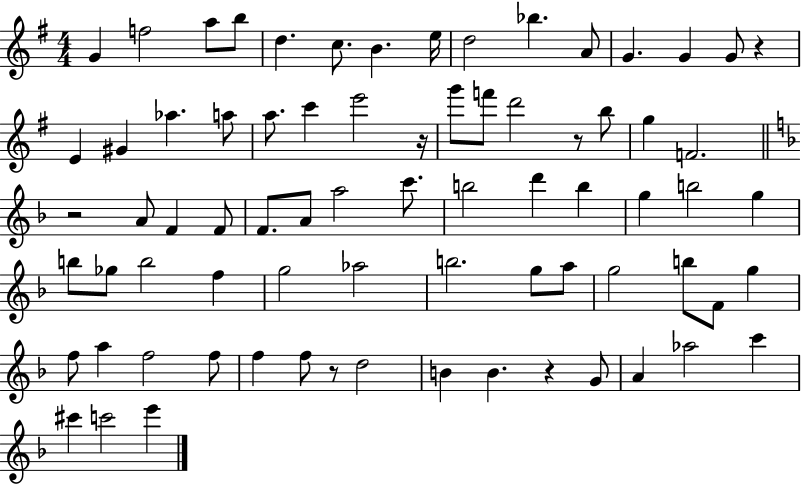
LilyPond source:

{
  \clef treble
  \numericTimeSignature
  \time 4/4
  \key g \major
  g'4 f''2 a''8 b''8 | d''4. c''8. b'4. e''16 | d''2 bes''4. a'8 | g'4. g'4 g'8 r4 | \break e'4 gis'4 aes''4. a''8 | a''8. c'''4 e'''2 r16 | g'''8 f'''8 d'''2 r8 b''8 | g''4 f'2. | \break \bar "||" \break \key d \minor r2 a'8 f'4 f'8 | f'8. a'8 a''2 c'''8. | b''2 d'''4 b''4 | g''4 b''2 g''4 | \break b''8 ges''8 b''2 f''4 | g''2 aes''2 | b''2. g''8 a''8 | g''2 b''8 f'8 g''4 | \break f''8 a''4 f''2 f''8 | f''4 f''8 r8 d''2 | b'4 b'4. r4 g'8 | a'4 aes''2 c'''4 | \break cis'''4 c'''2 e'''4 | \bar "|."
}